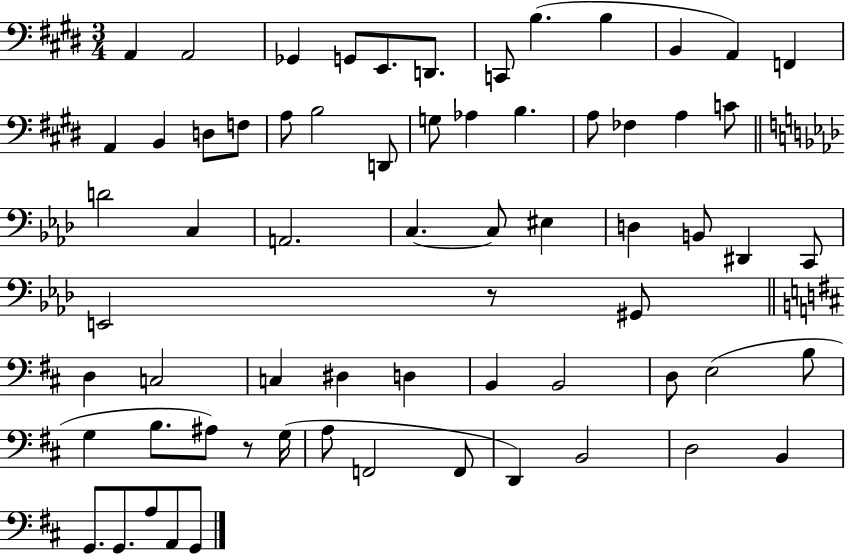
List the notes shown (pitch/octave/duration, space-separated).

A2/q A2/h Gb2/q G2/e E2/e. D2/e. C2/e B3/q. B3/q B2/q A2/q F2/q A2/q B2/q D3/e F3/e A3/e B3/h D2/e G3/e Ab3/q B3/q. A3/e Fb3/q A3/q C4/e D4/h C3/q A2/h. C3/q. C3/e E#3/q D3/q B2/e D#2/q C2/e E2/h R/e G#2/e D3/q C3/h C3/q D#3/q D3/q B2/q B2/h D3/e E3/h B3/e G3/q B3/e. A#3/e R/e G3/s A3/e F2/h F2/e D2/q B2/h D3/h B2/q G2/e. G2/e. A3/e A2/e G2/e